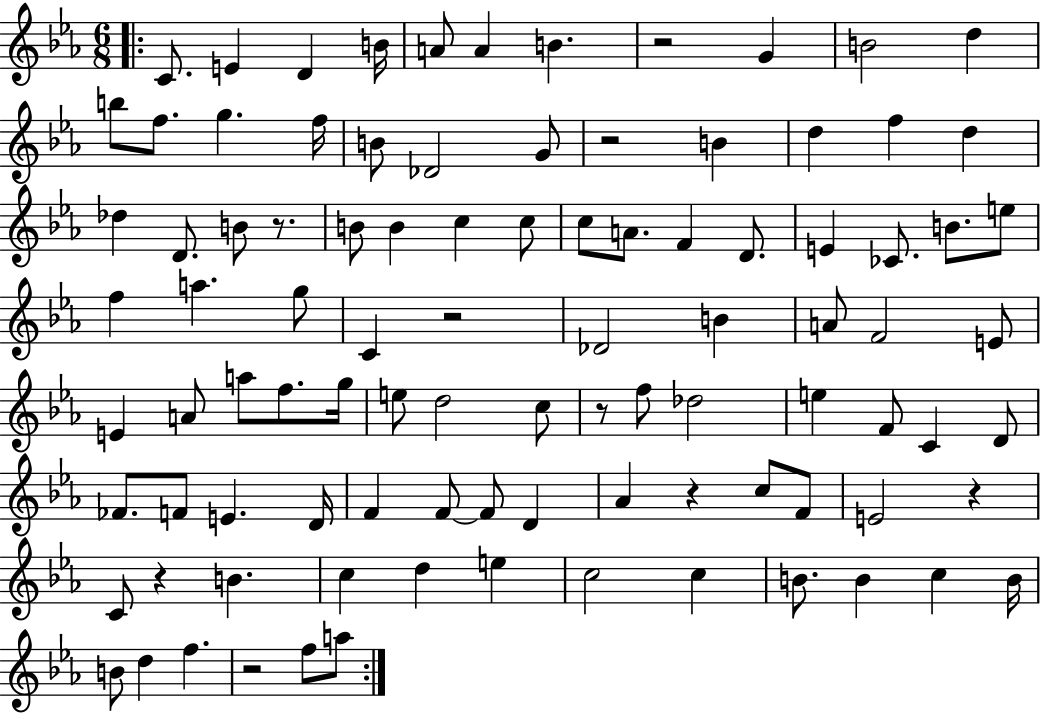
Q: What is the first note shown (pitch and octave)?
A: C4